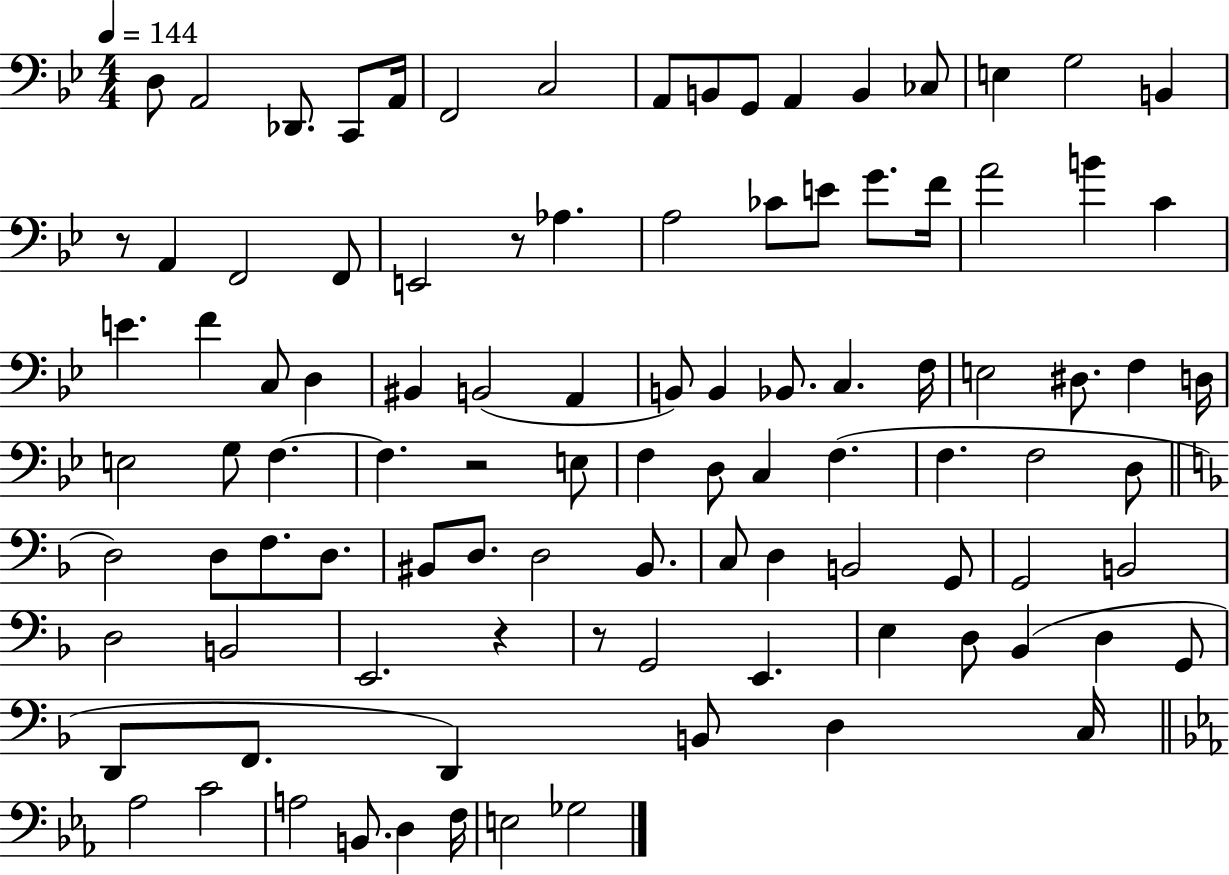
D3/e A2/h Db2/e. C2/e A2/s F2/h C3/h A2/e B2/e G2/e A2/q B2/q Cb3/e E3/q G3/h B2/q R/e A2/q F2/h F2/e E2/h R/e Ab3/q. A3/h Cb4/e E4/e G4/e. F4/s A4/h B4/q C4/q E4/q. F4/q C3/e D3/q B#2/q B2/h A2/q B2/e B2/q Bb2/e. C3/q. F3/s E3/h D#3/e. F3/q D3/s E3/h G3/e F3/q. F3/q. R/h E3/e F3/q D3/e C3/q F3/q. F3/q. F3/h D3/e D3/h D3/e F3/e. D3/e. B#2/e D3/e. D3/h B#2/e. C3/e D3/q B2/h G2/e G2/h B2/h D3/h B2/h E2/h. R/q R/e G2/h E2/q. E3/q D3/e Bb2/q D3/q G2/e D2/e F2/e. D2/q B2/e D3/q C3/s Ab3/h C4/h A3/h B2/e. D3/q F3/s E3/h Gb3/h